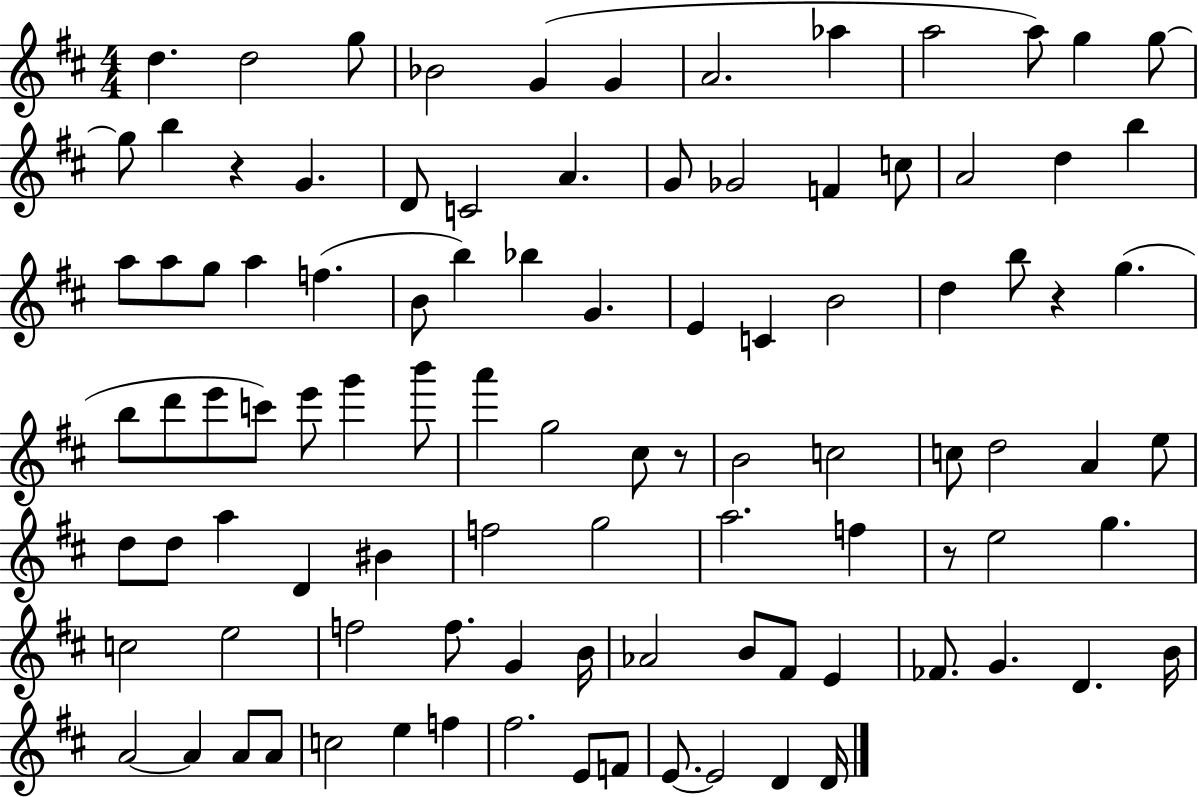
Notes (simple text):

D5/q. D5/h G5/e Bb4/h G4/q G4/q A4/h. Ab5/q A5/h A5/e G5/q G5/e G5/e B5/q R/q G4/q. D4/e C4/h A4/q. G4/e Gb4/h F4/q C5/e A4/h D5/q B5/q A5/e A5/e G5/e A5/q F5/q. B4/e B5/q Bb5/q G4/q. E4/q C4/q B4/h D5/q B5/e R/q G5/q. B5/e D6/e E6/e C6/e E6/e G6/q B6/e A6/q G5/h C#5/e R/e B4/h C5/h C5/e D5/h A4/q E5/e D5/e D5/e A5/q D4/q B#4/q F5/h G5/h A5/h. F5/q R/e E5/h G5/q. C5/h E5/h F5/h F5/e. G4/q B4/s Ab4/h B4/e F#4/e E4/q Fb4/e. G4/q. D4/q. B4/s A4/h A4/q A4/e A4/e C5/h E5/q F5/q F#5/h. E4/e F4/e E4/e. E4/h D4/q D4/s